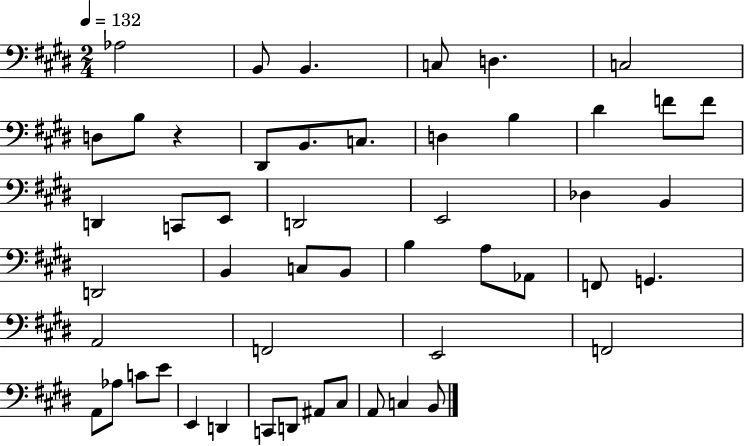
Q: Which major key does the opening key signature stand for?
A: E major